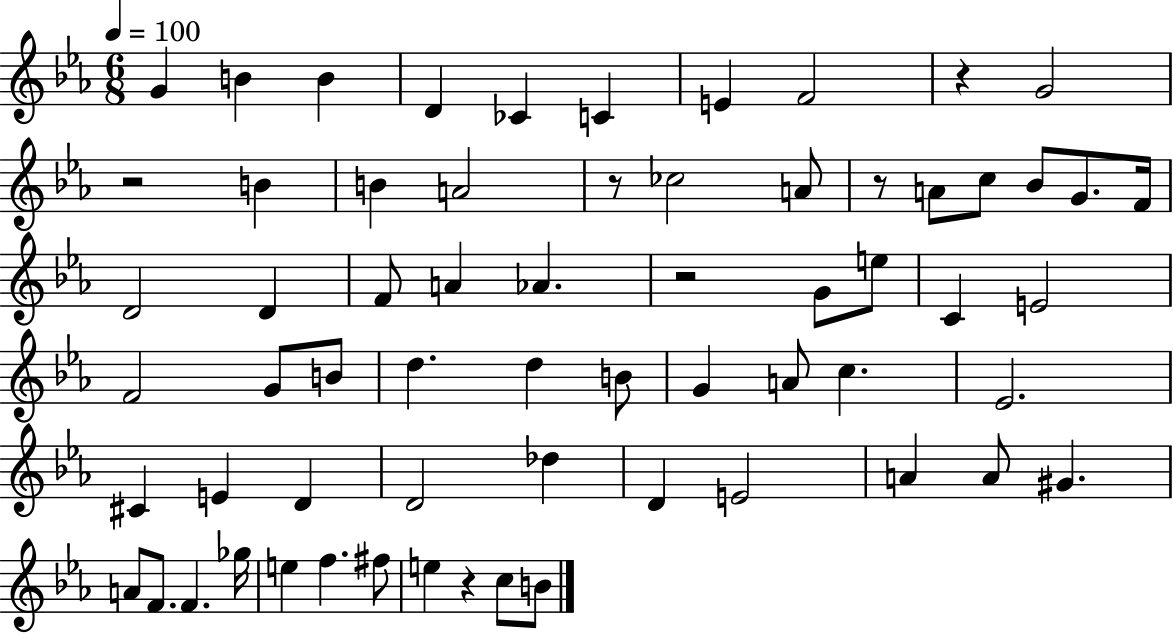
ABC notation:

X:1
T:
M:6/8
L:1/8
Q:1/4=100
K:Eb
G2 =B2 =B2 | D2 _C2 =C2 | =E2 F4 | z2 G4 |
z4 =B2 | =B2 =A4 | z _c4 =A | z =A c B G3/2 F/2 |
D4 D2 | F =A2 _A3 | z4 G =e | C2 =E4 |
F4 G =B | d3 d2 =B | G2 =A c3 | E6 |
^C2 =E2 D2 | D4 _d2 | D2 =E4 | =A2 =A ^G3 |
=A F3/2 F3 _g/2 | =e2 f3 ^f | =e2 z2 c =B |]